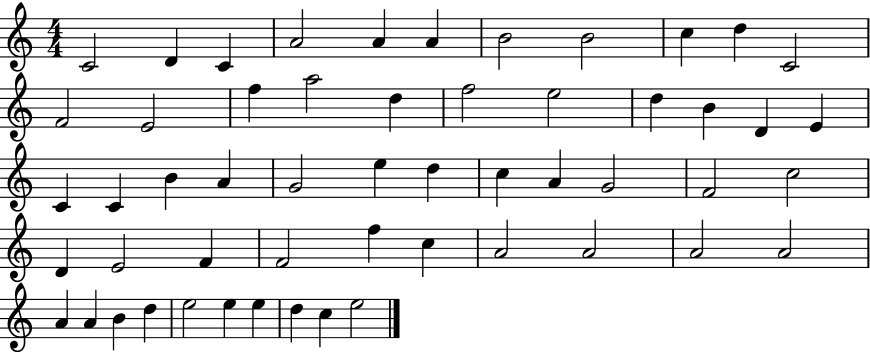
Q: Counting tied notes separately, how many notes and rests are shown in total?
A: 54